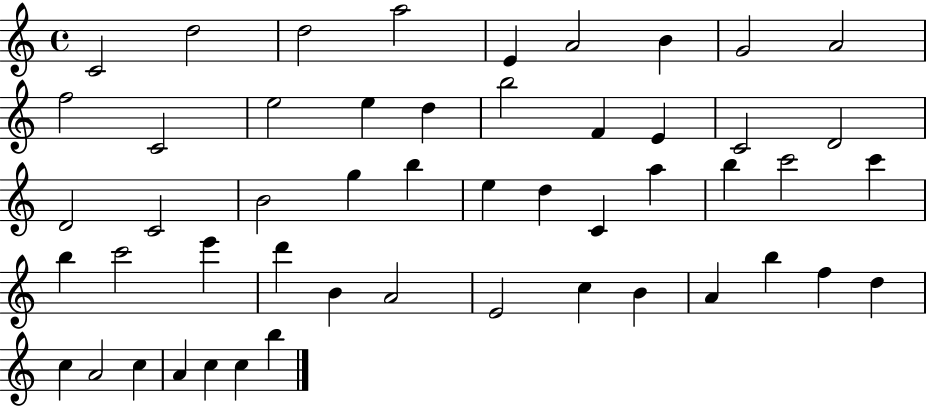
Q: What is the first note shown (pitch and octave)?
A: C4